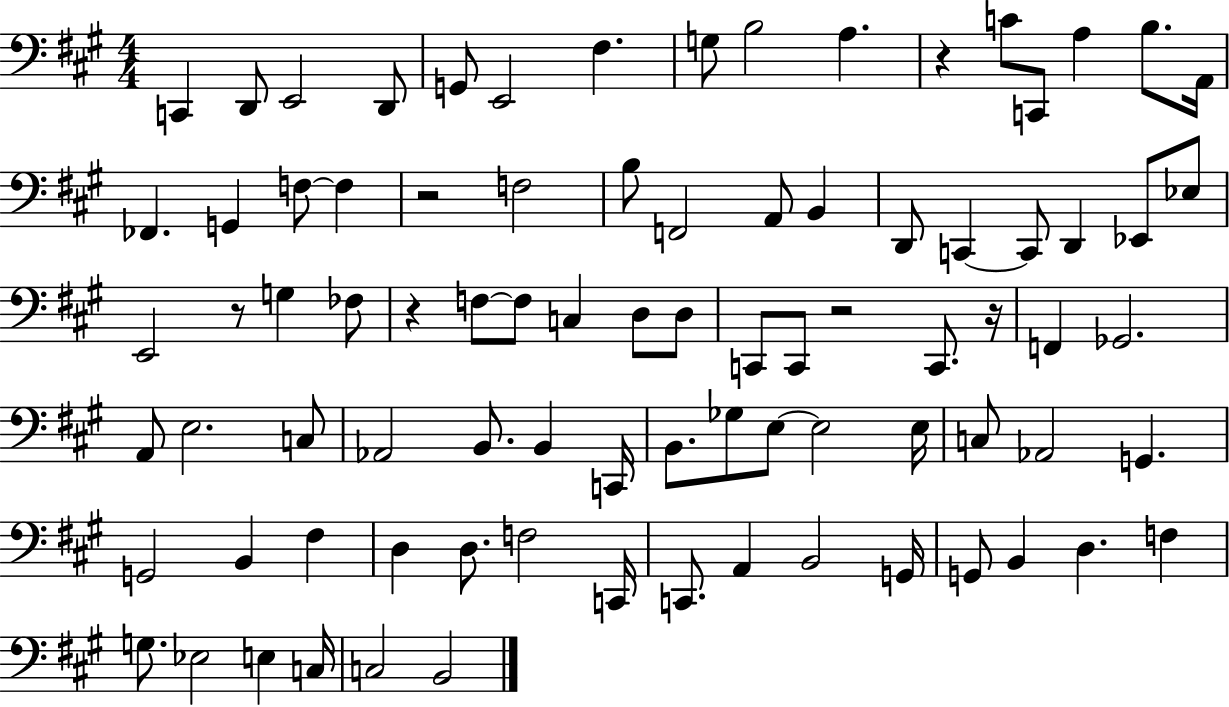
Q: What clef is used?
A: bass